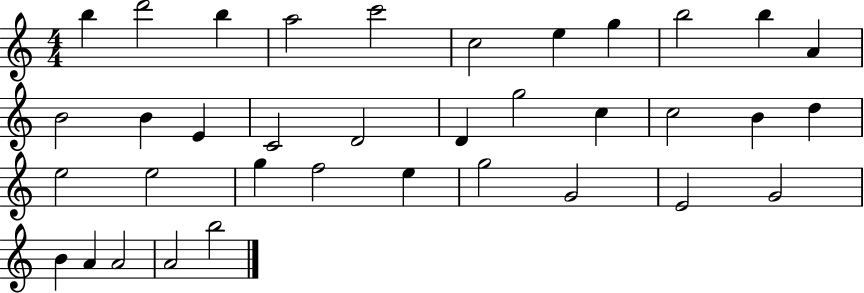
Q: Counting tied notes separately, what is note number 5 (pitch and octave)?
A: C6